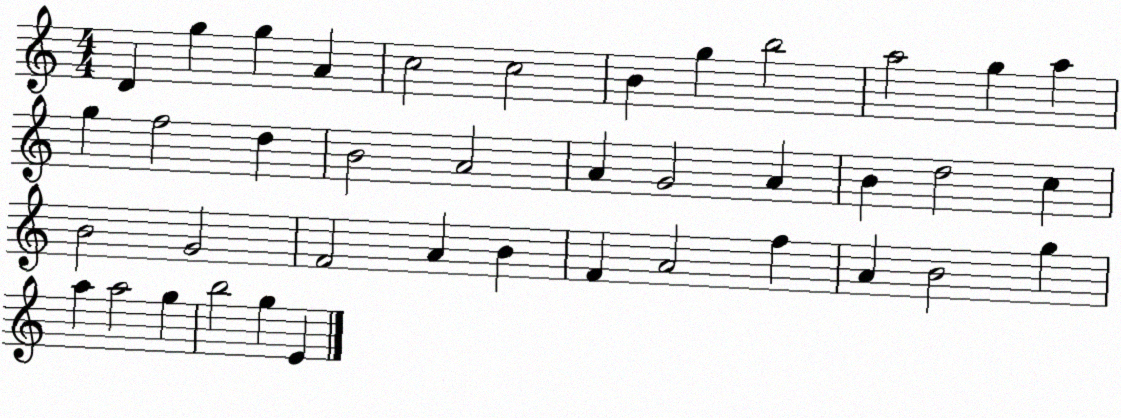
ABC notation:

X:1
T:
M:4/4
L:1/8
K:C
D2 g2 g2 A2 | c4 c4 | B2 g2 b4 | a4 g2 a2 |
g2 f4 d2 | B4 A4 | A2 G4 A2 | B2 d4 c2 |
B4 G4 | F4 A2 B2 | F2 A4 f2 | A2 B4 g2 |
a2 a4 g2 | b4 g2 E2 |]